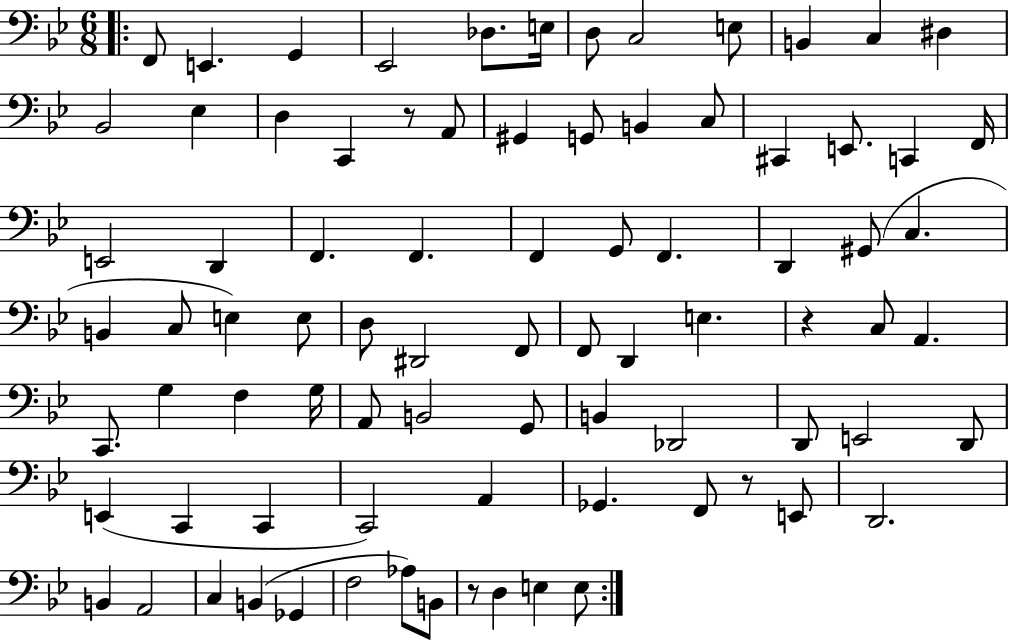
X:1
T:
M:6/8
L:1/8
K:Bb clef=bass
|: F,, =E,,3 G,,2 | E,,4 _D,3/2 =E,/2 | D, C,4 =E, | =B,,2 C,2 ^D,2 |
B,,4 E,2 | D,2 C,,2 z A,, | ^G,,2 =G,, =B,,2 C, | ^C,,2 =E,,3/2 =C,,2 F,,/2 |
=E,,4 D,,2 | F,,3 F,,3 | F,,2 G,, F,,3 | D,,2 (^G,, C,3 |
=B,,2 C, =E,2) =E, | D, ^D,,4 F,, | F,, D,,2 =E,3 | z2 C, A,,3 |
C,,3/2 G,2 F,2 G,/2 | A,, =B,,4 G,, | =B,,2 _D,,4 | D,, =E,,4 D,, |
(=E,,2 C,,2 C,,2 | C,,4) A,,2 | _G,,3 F,, z =E,, | D,,6 |
=B,,2 A,,4 | C,2 (=B,,2 _G,,2 | F,4 _A,) =B,, | z D,2 =E,2 =E, :|